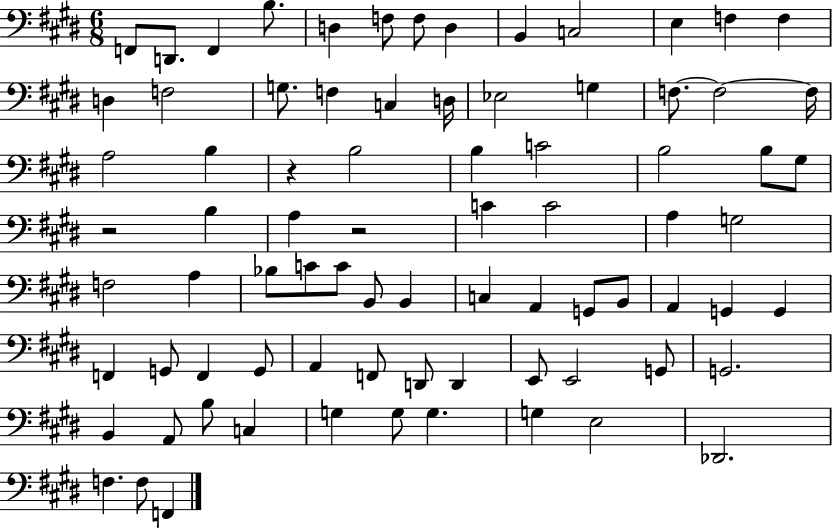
{
  \clef bass
  \numericTimeSignature
  \time 6/8
  \key e \major
  f,8 d,8. f,4 b8. | d4 f8 f8 d4 | b,4 c2 | e4 f4 f4 | \break d4 f2 | g8. f4 c4 d16 | ees2 g4 | f8.~ f2~ f16 | \break a2 b4 | r4 b2 | b4 c'2 | b2 b8 gis8 | \break r2 b4 | a4 r2 | c'4 c'2 | a4 g2 | \break f2 a4 | bes8 c'8 c'8 b,8 b,4 | c4 a,4 g,8 b,8 | a,4 g,4 g,4 | \break f,4 g,8 f,4 g,8 | a,4 f,8 d,8 d,4 | e,8 e,2 g,8 | g,2. | \break b,4 a,8 b8 c4 | g4 g8 g4. | g4 e2 | des,2. | \break f4. f8 f,4 | \bar "|."
}